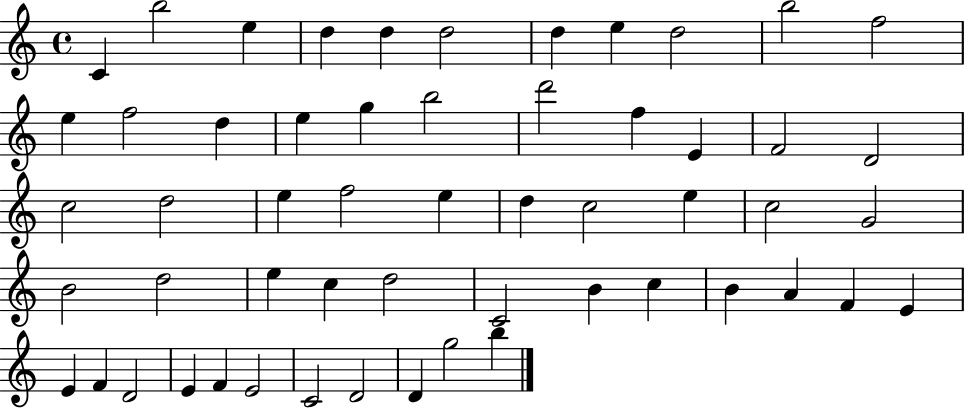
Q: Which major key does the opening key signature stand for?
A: C major